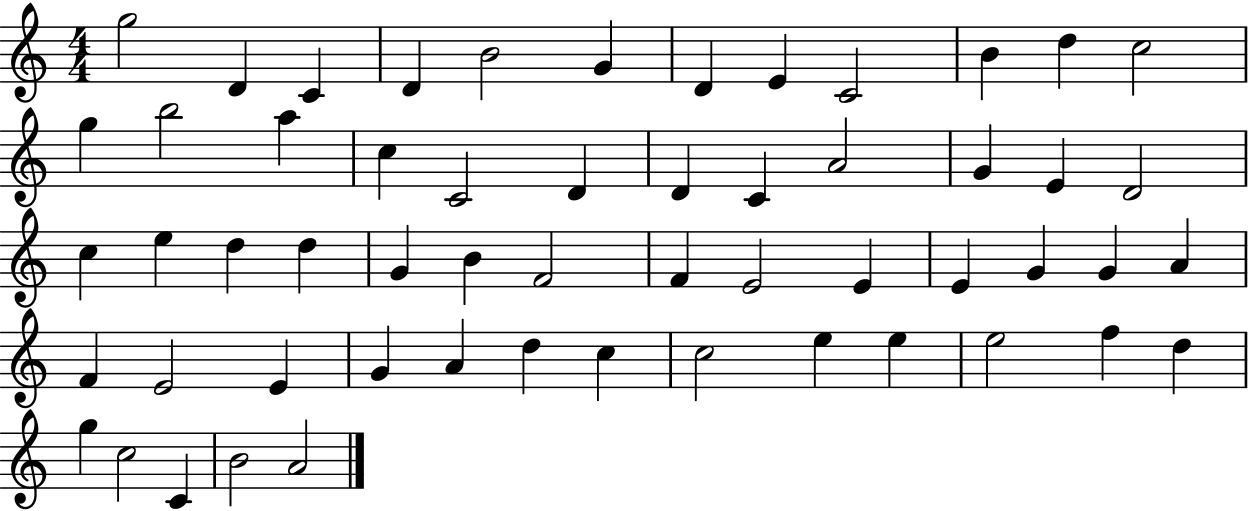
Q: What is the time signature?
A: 4/4